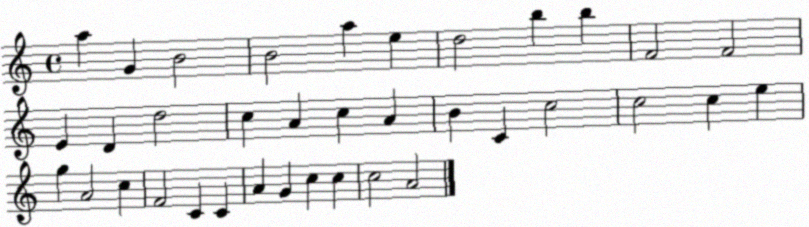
X:1
T:
M:C
L:1/8
K:C
a2 G2 B4 | B4 a2 e2 | d4 b2 b2 | F4 F4 |
E2 D2 d4 | c2 A2 c2 A2 | B2 C2 c4 | c4 c2 e2 |
g2 A4 c2 | F4 C2 C2 | A2 G2 c2 c2 | c4 A4 |]